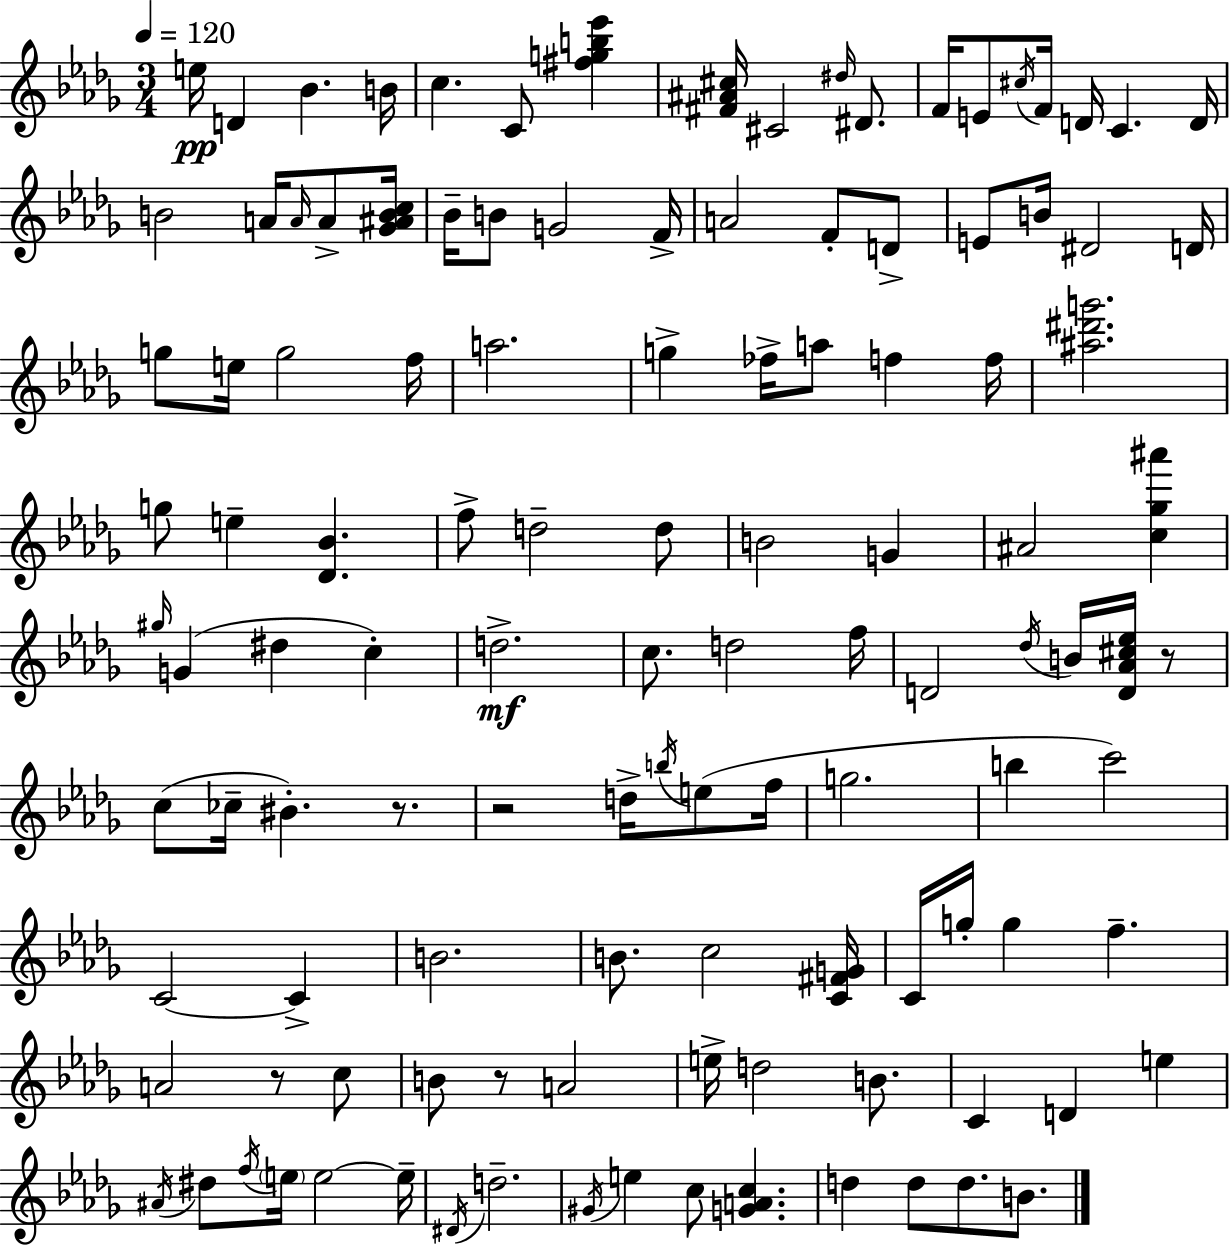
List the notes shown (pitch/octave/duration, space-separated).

E5/s D4/q Bb4/q. B4/s C5/q. C4/e [F#5,G5,B5,Eb6]/q [F#4,A#4,C#5]/s C#4/h {D#5/s} D#4/e. F4/s E4/e {C#5/s} F4/s D4/s C4/q. D4/s B4/h A4/s {A4/s} A4/e [Gb4,A#4,B4,C5]/s Bb4/s B4/e G4/h F4/s A4/h F4/e D4/e E4/e B4/s D#4/h D4/s G5/e E5/s G5/h F5/s A5/h. G5/q Fb5/s A5/e F5/q F5/s [A#5,D#6,G6]/h. G5/e E5/q [Db4,Bb4]/q. F5/e D5/h D5/e B4/h G4/q A#4/h [C5,Gb5,A#6]/q {G#5/s} G4/q D#5/q C5/q D5/h. C5/e. D5/h F5/s D4/h {Db5/s} B4/s [D4,Ab4,C#5,Eb5]/s R/e C5/e Cb5/s B#4/q. R/e. R/h D5/s {B5/s} E5/e F5/s G5/h. B5/q C6/h C4/h C4/q B4/h. B4/e. C5/h [C4,F#4,G4]/s C4/s G5/s G5/q F5/q. A4/h R/e C5/e B4/e R/e A4/h E5/s D5/h B4/e. C4/q D4/q E5/q {A#4/s} D#5/e {F5/s} E5/s E5/h E5/s {D#4/s} D5/h. {G#4/s} E5/q C5/e [G4,A4,C5]/q. D5/q D5/e D5/e. B4/e.